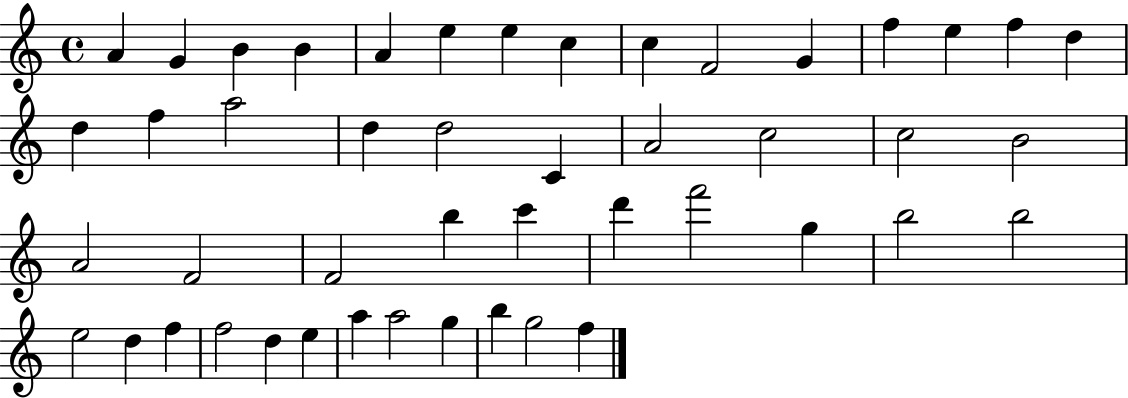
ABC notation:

X:1
T:
M:C
L:1/8
K:C
A2 G2 B2 B2 | A2 e2 e2 c2 | c2 F4 G2 | f2 e2 f2 d2 |
d2 f2 a4 | d2 d4 C2 | A4 c4 | c4 B4 |
A4 F4 | F4 b2 c'2 | d'2 f'4 g2 | b4 b4 |
e4 d2 f2 | f4 d2 e2 | a2 a4 g2 | b2 g4 f2 |]